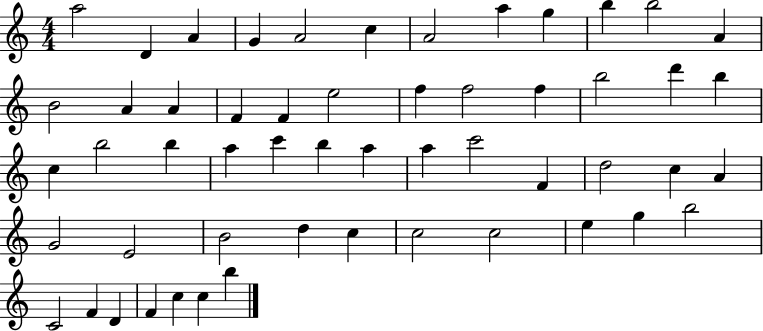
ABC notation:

X:1
T:
M:4/4
L:1/8
K:C
a4 D2 A2 | G2 A4 c2 | A4 a2 g2 | b2 b4 A2 |
B4 A2 A2 | F2 F2 e4 | f2 f4 f2 | b4 d'2 b2 |
c2 b4 b2 | a2 c'2 b2 a2 | a2 c'4 F2 | d4 c2 A2 |
G4 E4 | B4 d2 c2 | c4 c4 | e2 g2 b4 |
C4 F2 D2 | F2 c2 c2 b2 |]